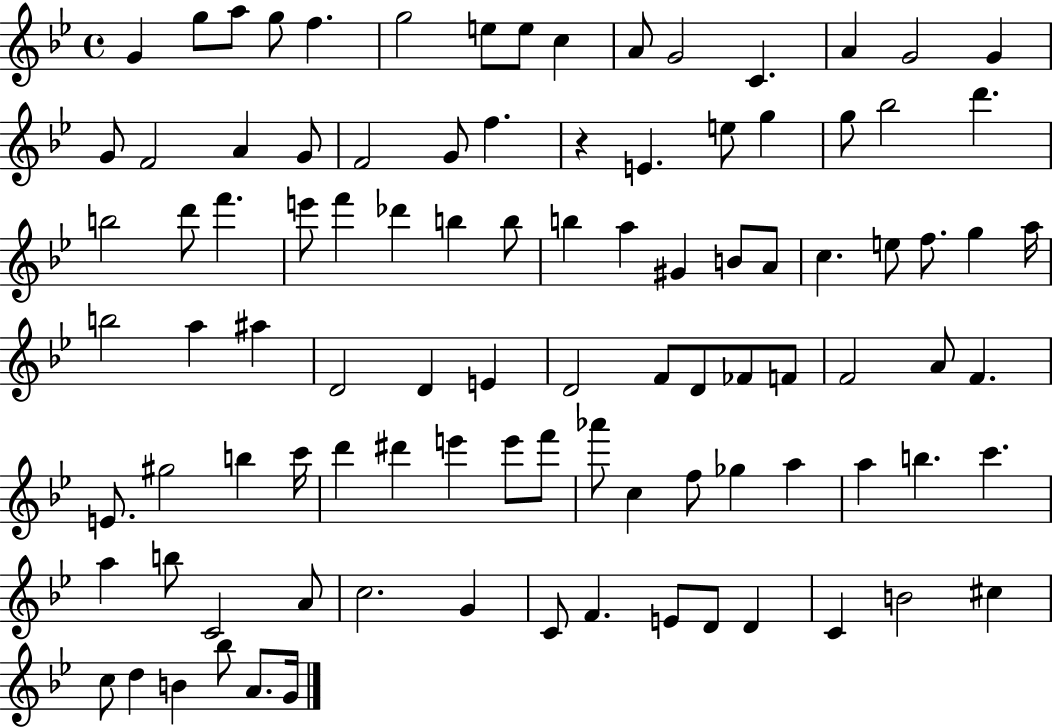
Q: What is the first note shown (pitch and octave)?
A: G4